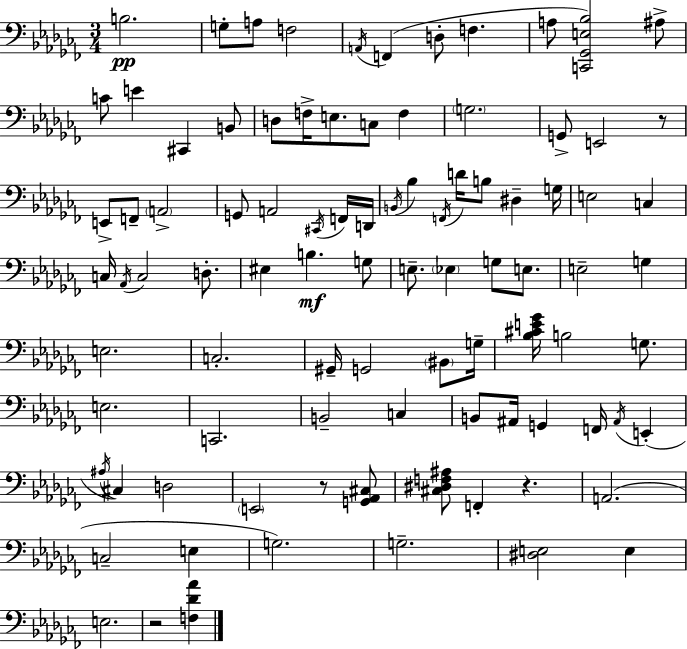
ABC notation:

X:1
T:
M:3/4
L:1/8
K:Abm clef=bass
!pp!=B,6 | .=G, =A, =F,4 | {/=A,,/2} (=F,,2 .=D, =F,3 | =A, [=C,,G,,=E,B,]4) !accent!^A, |
=C =E2 ^C,,2 =B,, | =D, !accent!=F,/2 =E,3/2 =C, =F,2 | =G,6 | !accent!=G,, =E,,4 z |
!accent!=E,, !tenuto!=F,, !accent!=A,,4 | =G,, =A,,4 {/^C,,/2} =F,,/2 =D,,/2 | {/=B,,/2} _B,2 {/=F,,/2} =D/2 =B, !tenuto!^D,2 =G,/2 | =E,4 =C,2 |
=C,/2 {/A,,/2} =C,4 .=D,3/2 | ^E,2 !mf!=B,3 =G, | !tenuto!=E,3/2 _E,2 =G, =E,3/2 | !tenuto!=E,4 =G,2 |
=E,6 | .=C,6 | !tenuto!^G,,/2 =G,,4 ^B,, !tenuto!=G,/2 | [B,^C=EG]/2 =B,4 =G,3/2 |
=E,6 | =C,,6 | !tenuto!=B,,4 =C,2 | =B,, ^A,,/2 =G,,2 =F,,/2 {/^A,,/2} (.=E,,2 |
{/^A,/2} ^C,2) =D,4 | =E,,4 z [=G,,A,,^C,] | [^C,^D,=F,^A,] .=F,,2 z3 | (=A,,6 |
!tenuto!=C,4 =E,2 | =G,6) | !tenuto!=G,6 | [^D,=E,]4 =E,2 |
=E,6 | z4 [=F,DA]2 |]